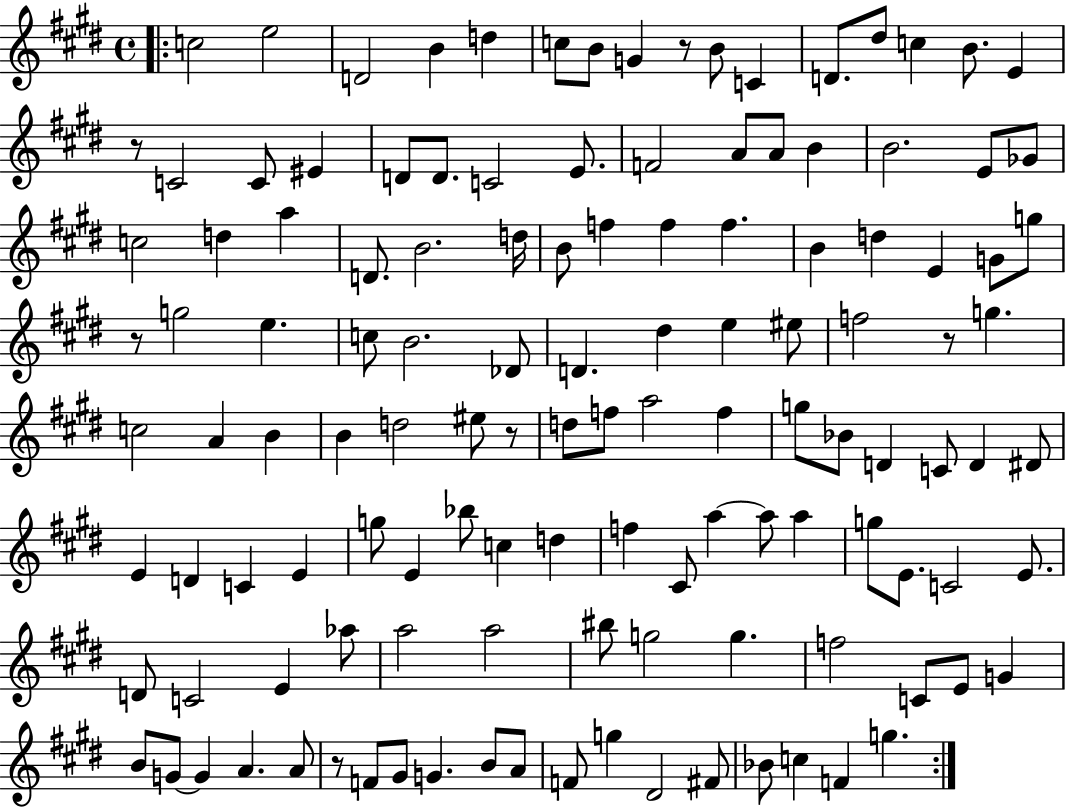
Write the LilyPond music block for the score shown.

{
  \clef treble
  \time 4/4
  \defaultTimeSignature
  \key e \major
  \repeat volta 2 { \bar ".|:" c''2 e''2 | d'2 b'4 d''4 | c''8 b'8 g'4 r8 b'8 c'4 | d'8. dis''8 c''4 b'8. e'4 | \break r8 c'2 c'8 eis'4 | d'8 d'8. c'2 e'8. | f'2 a'8 a'8 b'4 | b'2. e'8 ges'8 | \break c''2 d''4 a''4 | d'8. b'2. d''16 | b'8 f''4 f''4 f''4. | b'4 d''4 e'4 g'8 g''8 | \break r8 g''2 e''4. | c''8 b'2. des'8 | d'4. dis''4 e''4 eis''8 | f''2 r8 g''4. | \break c''2 a'4 b'4 | b'4 d''2 eis''8 r8 | d''8 f''8 a''2 f''4 | g''8 bes'8 d'4 c'8 d'4 dis'8 | \break e'4 d'4 c'4 e'4 | g''8 e'4 bes''8 c''4 d''4 | f''4 cis'8 a''4~ a''8 a''4 | g''8 e'8. c'2 e'8. | \break d'8 c'2 e'4 aes''8 | a''2 a''2 | bis''8 g''2 g''4. | f''2 c'8 e'8 g'4 | \break b'8 g'8~ g'4 a'4. a'8 | r8 f'8 gis'8 g'4. b'8 a'8 | f'8 g''4 dis'2 fis'8 | bes'8 c''4 f'4 g''4. | \break }
}